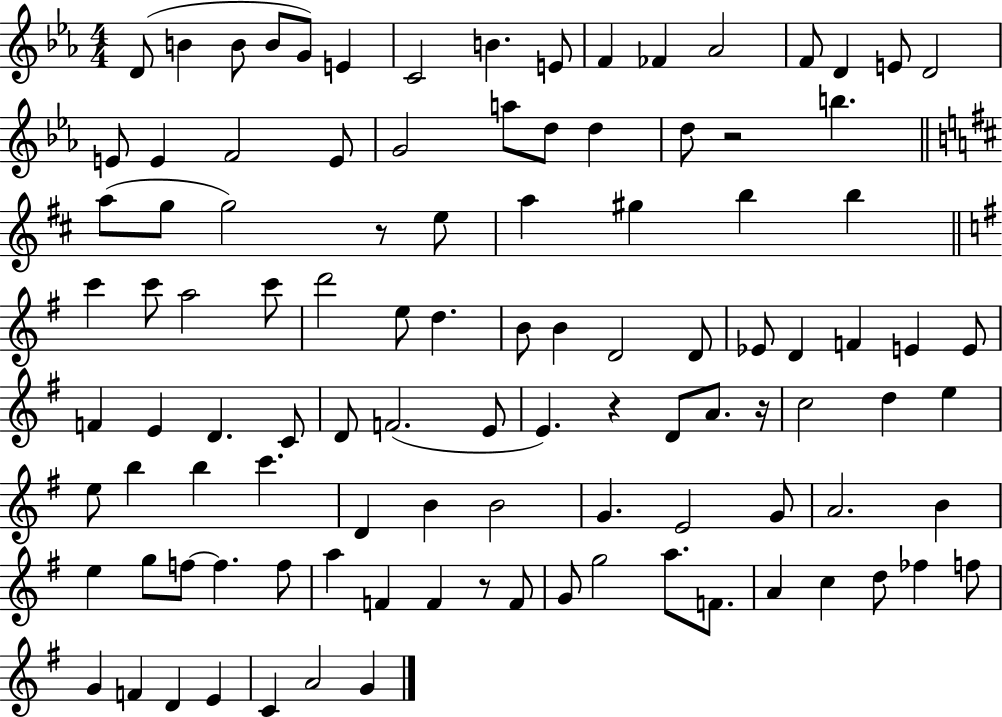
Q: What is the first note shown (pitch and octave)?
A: D4